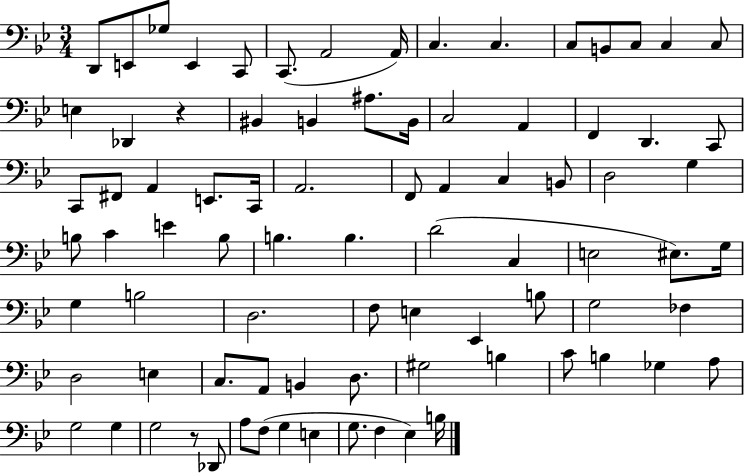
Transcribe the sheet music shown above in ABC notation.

X:1
T:
M:3/4
L:1/8
K:Bb clef=bass
D,, =E,, _G, =E,,2 C,, | (C,,3/2 A,,4 A,,/2) | C,3 C,3 | C, =B,, C, C,2 C, |
=E,2 _D,,2 z2 | ^B,,2 =B,,2 ^A,3/2 =B,,/2 | C,4 A,,2 | F,,2 D,,3 C,, |
C,, ^F,, A,,2 =E,,3/2 C,,/2 | A,,6 | F,, A,,2 C,2 =B,, | D,4 G,2 |
=B, C2 =E2 =B, | =B,3 =B,3 | (D4 C,2 | =E,4 ^E,3/2) G,/2 |
G,2 =B,4 | D,6 | F, =E,2 _E,,2 =B, | G,4 _F,2 |
D,4 =E,2 | C,3/2 A,, =B,,2 D,3/2 | ^G,4 =B,2 | C =B,2 _G,2 A, |
G,4 G,2 | G,4 z _D,, | A, (F, G,2 =E,2 | G,3/2 F,2 E,2) =B,/2 |]